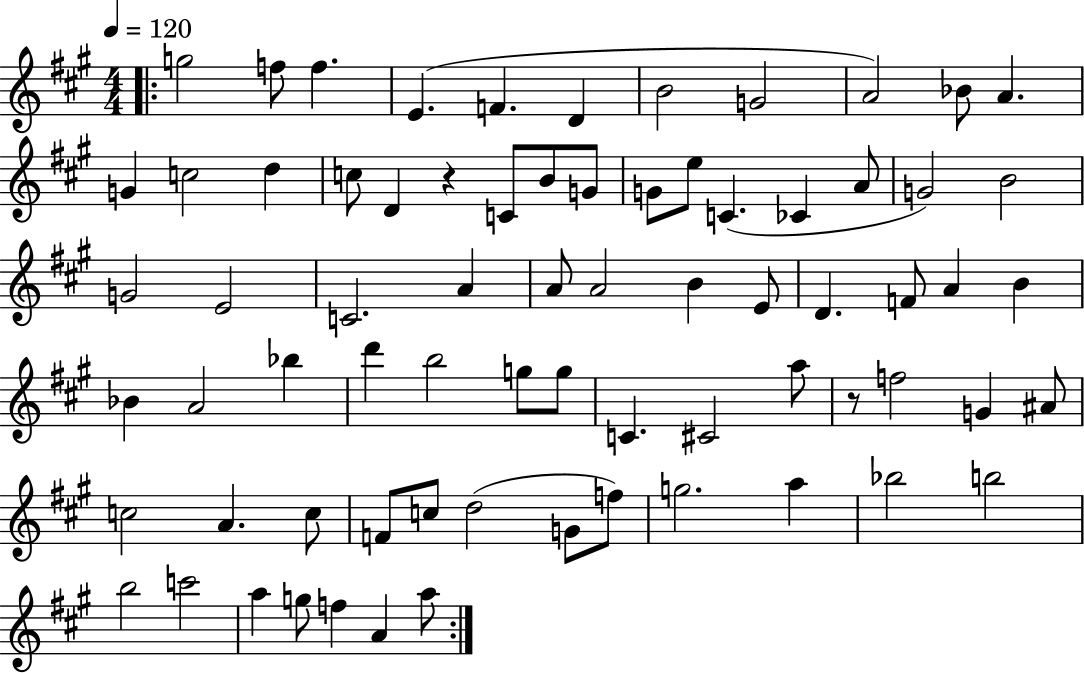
X:1
T:
M:4/4
L:1/8
Q:1/4=120
K:A
|: =g4 =f =f3 | (E3 =F3 D2 | B4 =G4 | A4) _B A3 |
=G2 =c4 d2 | =c D2 z2 =C B =G | =G e (=C3 _C2 A | =G4) B4 |
=G4 E4 | =C6 A2 | A A4 B2 E | D3 =F A2 B2 |
_B2 A4 _b2 | d'2 b4 =g =g | =C3 ^C4 a | z =f4 =G2 ^A |
=c4 A3 =c | =F =c (d4 =G =f) | =g6 a2 | _b4 =b4 |
b4 =c'4 | a2 =g =f2 A2 a :|